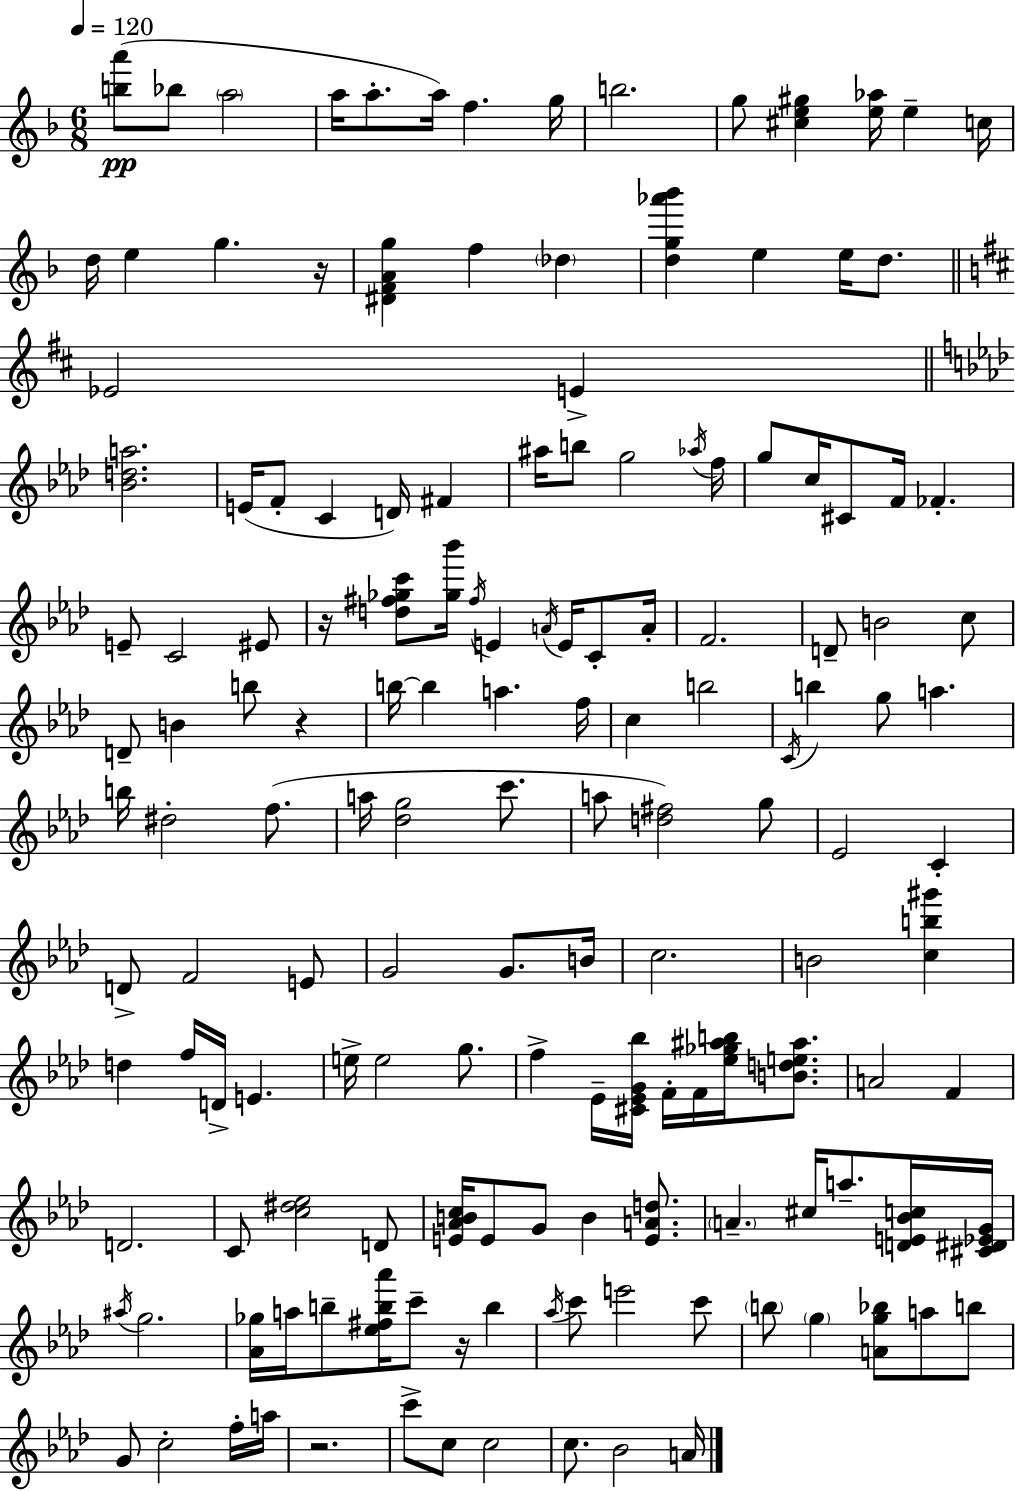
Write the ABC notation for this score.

X:1
T:
M:6/8
L:1/8
Q:1/4=120
K:F
(!pp![=ba'] _b a4 | a/2 .a3/2 a/2) f3 g/2 | =b6 | g [^ce^g]2 [e_a]/2 !tenuto!e2 =c/2 |
d/2 e2 g3 z/2 | [^DFAg]2 f2 _d2 | [dg_a'b']2 e2 e/2 d3/2 ||
K:D
_E4 !accent!=E2 ||
K:Ab
[B=d=a]6 | (=E/2 .F C2 =D/2) ^F2 | ^a/2 =b g4 {/_a/2} f/2 | g c/2 ^C F/2 ._F3 |
!tenuto!=E C4 ^E | z/2 [=d^f_gc'] [_gb']/2 {/^f/2} =E2 {/=A/2} =E/2 .C .=A/2 | F6 | !tenuto!=D =B4 c |
!tenuto!=D =B2 =b z2 | =b/2- =b2 =a3 f/2 | c2 =b4 | {/C/2} =b2 g =a3 |
=b/2 .^d4 (f3/2 | =a/2 [dg]4 c'3/2 | =a [=d^f]4) g | E4 .C2 |
!accent!=D F4 =E | G4 G3/2 =B/2 | c6 | =B4 [c=b^g']2 |
=d2 f/2 !accent!=D/2 =E3 | !accent!=e/2 =e4 g3/2 | !accent!f2 !tenuto!E/2 [^CEGb]/2 .F/2 F/2 [e_g^a=b]/2 [=B=d=e^a]3/2 | =A4 F2 |
=D6 | C [c^de]4 =D | [=EA=Bc]/2 =E G =B2 [=E=A=d]3/2 | !tenuto!=A3 ^c/2 !tenuto!=a3/2 [=D=EB=c]/2 [^C^D_EG]/2 |
{/^a/2} g6 | [A_g]/2 =a/2 !tenuto!=b [e^f=b_a']/2 !tenuto!c' z/2 =b2 | {/a/2} c' =e'4 c' | =b g2 [=Ag_b] =a =b |
G .c4 .f/2 =a/2 | z6 | !accent!c' c c4 | c3/2 B4 =A/2 |]